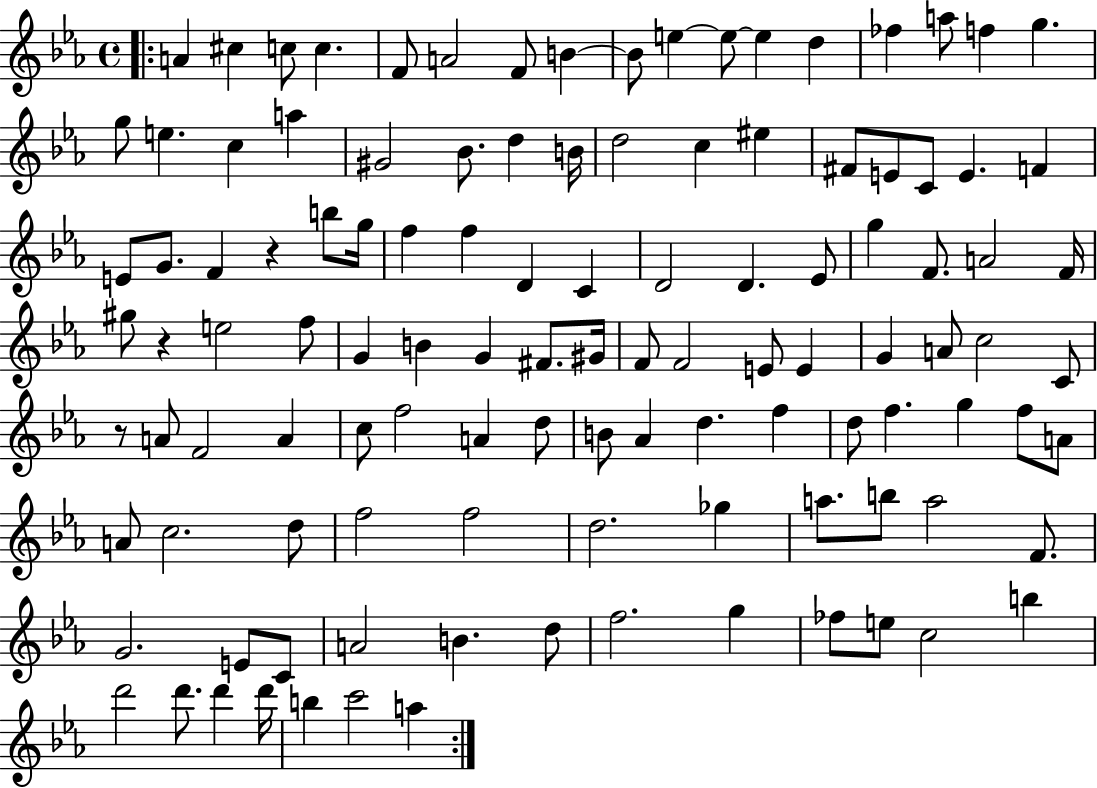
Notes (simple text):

A4/q C#5/q C5/e C5/q. F4/e A4/h F4/e B4/q B4/e E5/q E5/e E5/q D5/q Fb5/q A5/e F5/q G5/q. G5/e E5/q. C5/q A5/q G#4/h Bb4/e. D5/q B4/s D5/h C5/q E#5/q F#4/e E4/e C4/e E4/q. F4/q E4/e G4/e. F4/q R/q B5/e G5/s F5/q F5/q D4/q C4/q D4/h D4/q. Eb4/e G5/q F4/e. A4/h F4/s G#5/e R/q E5/h F5/e G4/q B4/q G4/q F#4/e. G#4/s F4/e F4/h E4/e E4/q G4/q A4/e C5/h C4/e R/e A4/e F4/h A4/q C5/e F5/h A4/q D5/e B4/e Ab4/q D5/q. F5/q D5/e F5/q. G5/q F5/e A4/e A4/e C5/h. D5/e F5/h F5/h D5/h. Gb5/q A5/e. B5/e A5/h F4/e. G4/h. E4/e C4/e A4/h B4/q. D5/e F5/h. G5/q Fb5/e E5/e C5/h B5/q D6/h D6/e. D6/q D6/s B5/q C6/h A5/q